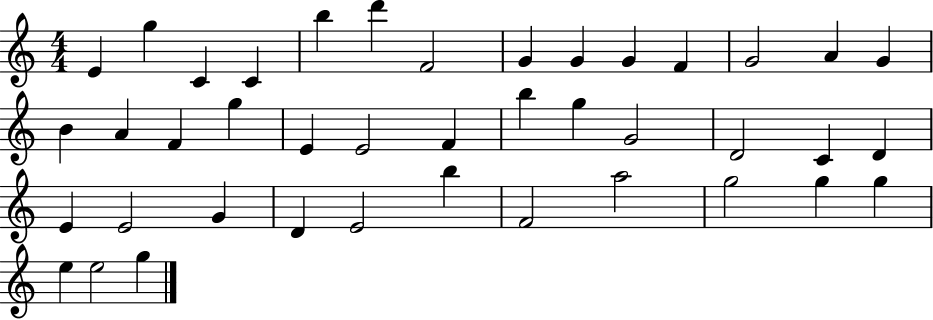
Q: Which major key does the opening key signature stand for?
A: C major